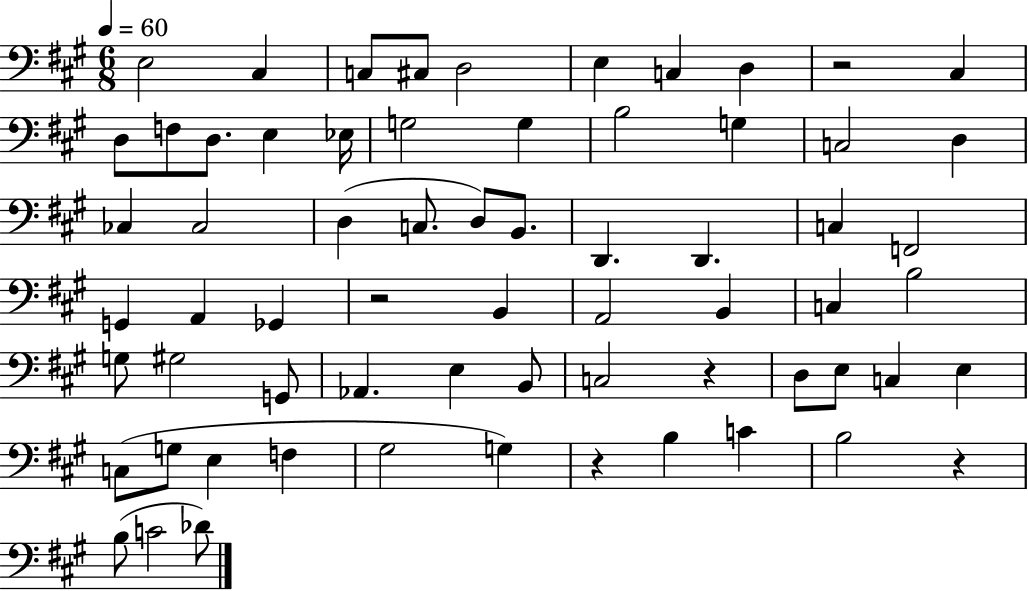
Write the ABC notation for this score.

X:1
T:
M:6/8
L:1/8
Q:1/4=60
K:A clef=bass
E,4 C,2 | =C, ^C, D,4 | E,2 =C,2 D,2 | z4 C,2 |
D, =F, D,3/2 E,2 _E,/2 | =G,4 =G,2 | B,4 =G,2 | =C,4 D,2 |
_C,2 _C,4 | (D,2 =C,3/2 D,) B,,3/2 | D,,3 D,,3 | =C,2 =F,,4 |
=G,,2 A,,2 _G,,2 | z4 B,,2 | A,,4 B,,2 | =C,2 B,4 |
=G, ^G,4 =G,, | _A,,3 E,2 B,, | =C,4 z2 | D, E, =C,2 E,2 |
(=C, =G, E,2 =F,2 | G,4 =G,2) | z2 B,2 =C2 | B,4 z2 |
(B, =C4 _D) |]